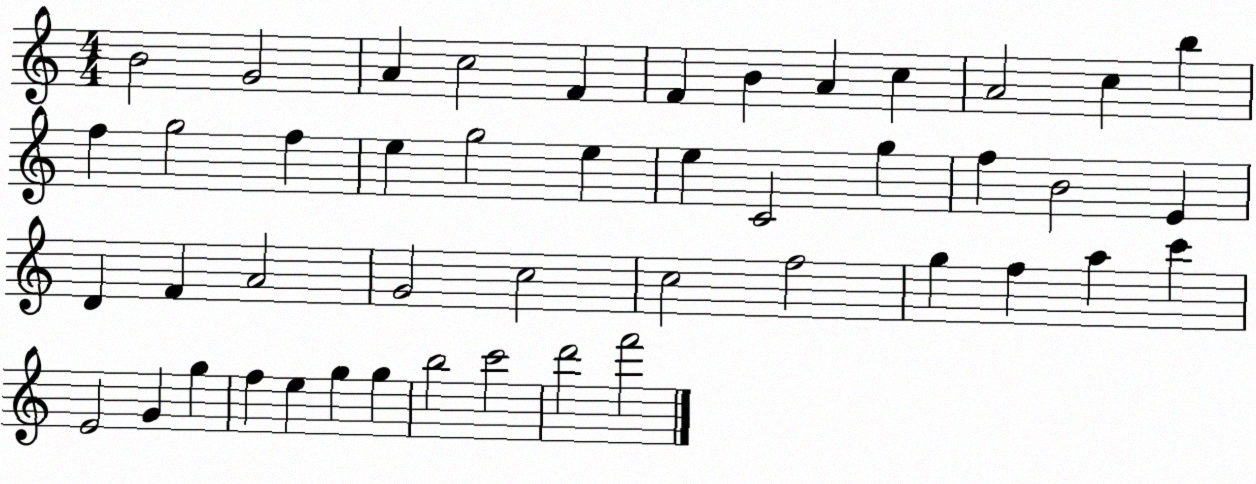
X:1
T:
M:4/4
L:1/8
K:C
B4 G4 | A2 c4 F2 | F2 B2 A2 c2 | A4 c2 b2 |
f2 g4 f2 | e2 g4 e2 | e2 C4 g2 | f2 B4 E2 |
D2 F2 A4 | G4 c4 | c4 f4 | g2 f2 a2 c'2 |
E4 G2 g2 | f2 e2 g2 g2 | b4 c'4 | d'4 f'4 |]